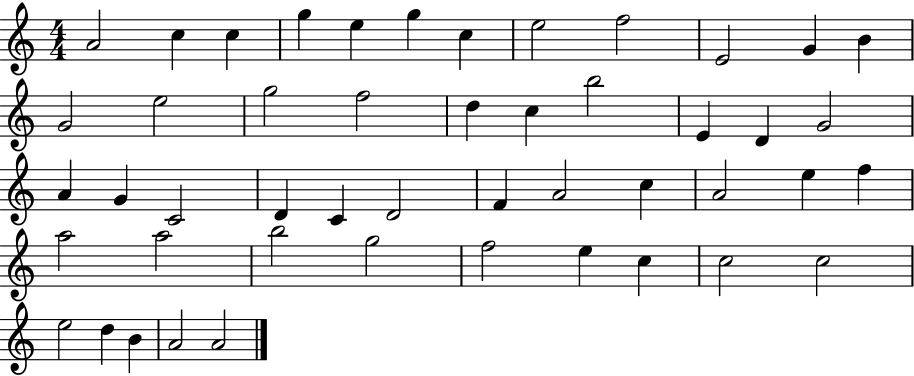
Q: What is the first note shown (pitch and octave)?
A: A4